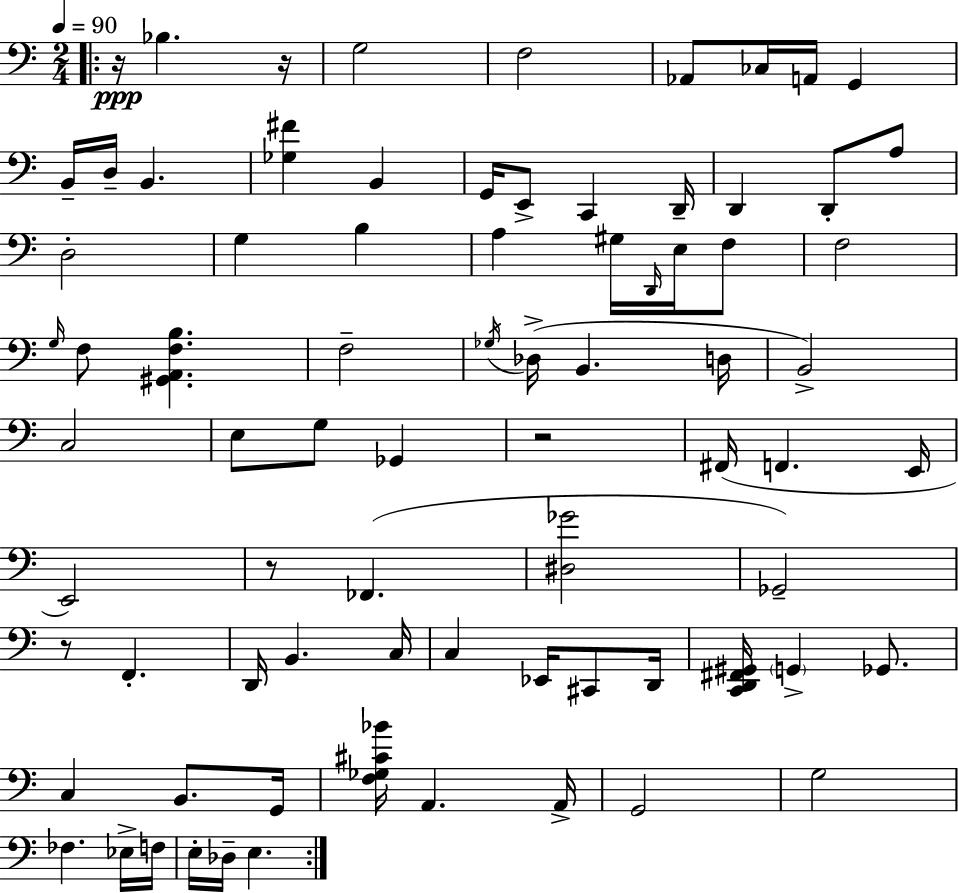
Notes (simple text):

R/s Bb3/q. R/s G3/h F3/h Ab2/e Cb3/s A2/s G2/q B2/s D3/s B2/q. [Gb3,F#4]/q B2/q G2/s E2/e C2/q D2/s D2/q D2/e A3/e D3/h G3/q B3/q A3/q G#3/s {D2/s} E3/s F3/e F3/h {G3/s} F3/e [G#2,A2,F3,B3]/q. F3/h {Gb3/s} Db3/s B2/q. D3/s B2/h C3/h E3/e G3/e Gb2/q R/h F#2/s F2/q. E2/s E2/h R/e Fb2/q. [D#3,Gb4]/h Gb2/h R/e F2/q. D2/s B2/q. C3/s C3/q Eb2/s C#2/e D2/s [C2,D2,F#2,G#2]/s G2/q Gb2/e. C3/q B2/e. G2/s [F3,Gb3,C#4,Bb4]/s A2/q. A2/s G2/h G3/h Fb3/q. Eb3/s F3/s E3/s Db3/s E3/q.